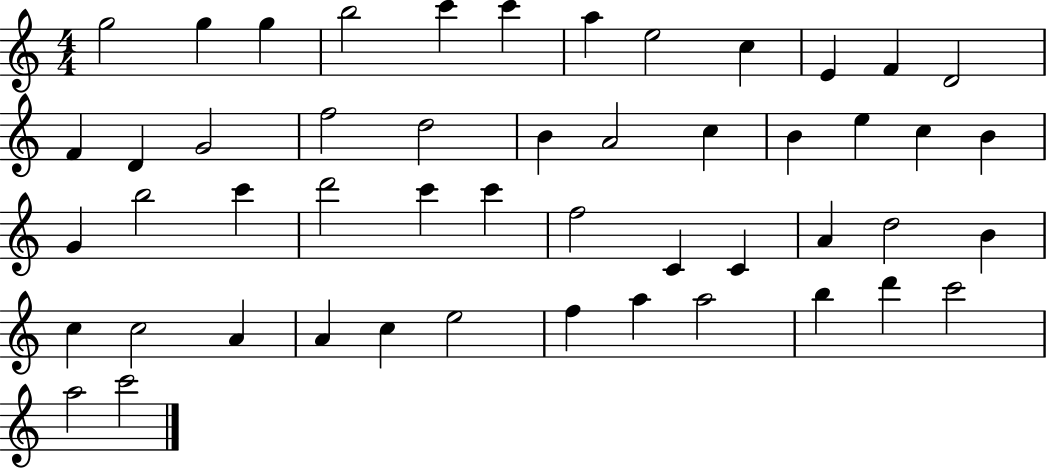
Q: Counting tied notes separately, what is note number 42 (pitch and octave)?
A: E5